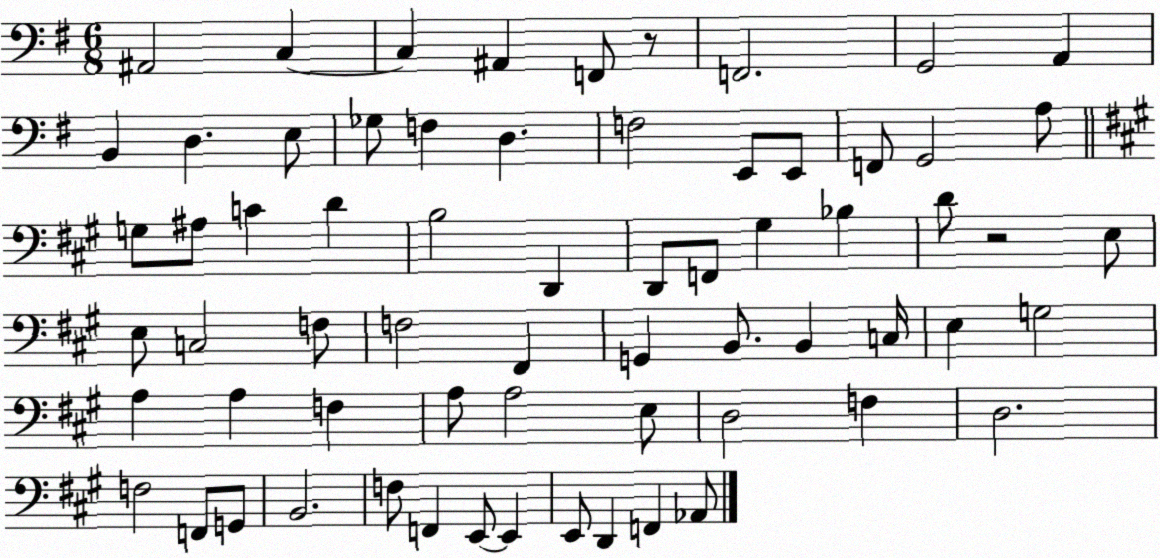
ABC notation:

X:1
T:
M:6/8
L:1/8
K:G clef=bass
^A,,4 C,2- | C,2 ^A,,2 =F,, z | =F,,6 | G,,4 A,,2 |
B,,2 D,3 E, | _G, =F,2 D,3 | =F,4 E,, E,, | =F,, G,,4 A, ||
K:A clef=bass
=G, ^A, =C2 D2 | B,4 D,,2 | D,, =F,, G,2 _B,2 | D z4 E, |
E, =C,4 =F, | =F,4 ^F,,2 | =G,,2 B,,3/2 B,,2 =C,/2 | E,2 =G,4 |
A,2 A,2 =F,2 | A, A,4 E, | D,4 =F,2 | D,6 |
=F,4 =F,, =G,, | B,,6 | =F, =F,,2 E,,- E,,2 | E,, D,,2 =F,,2 _A,, |]